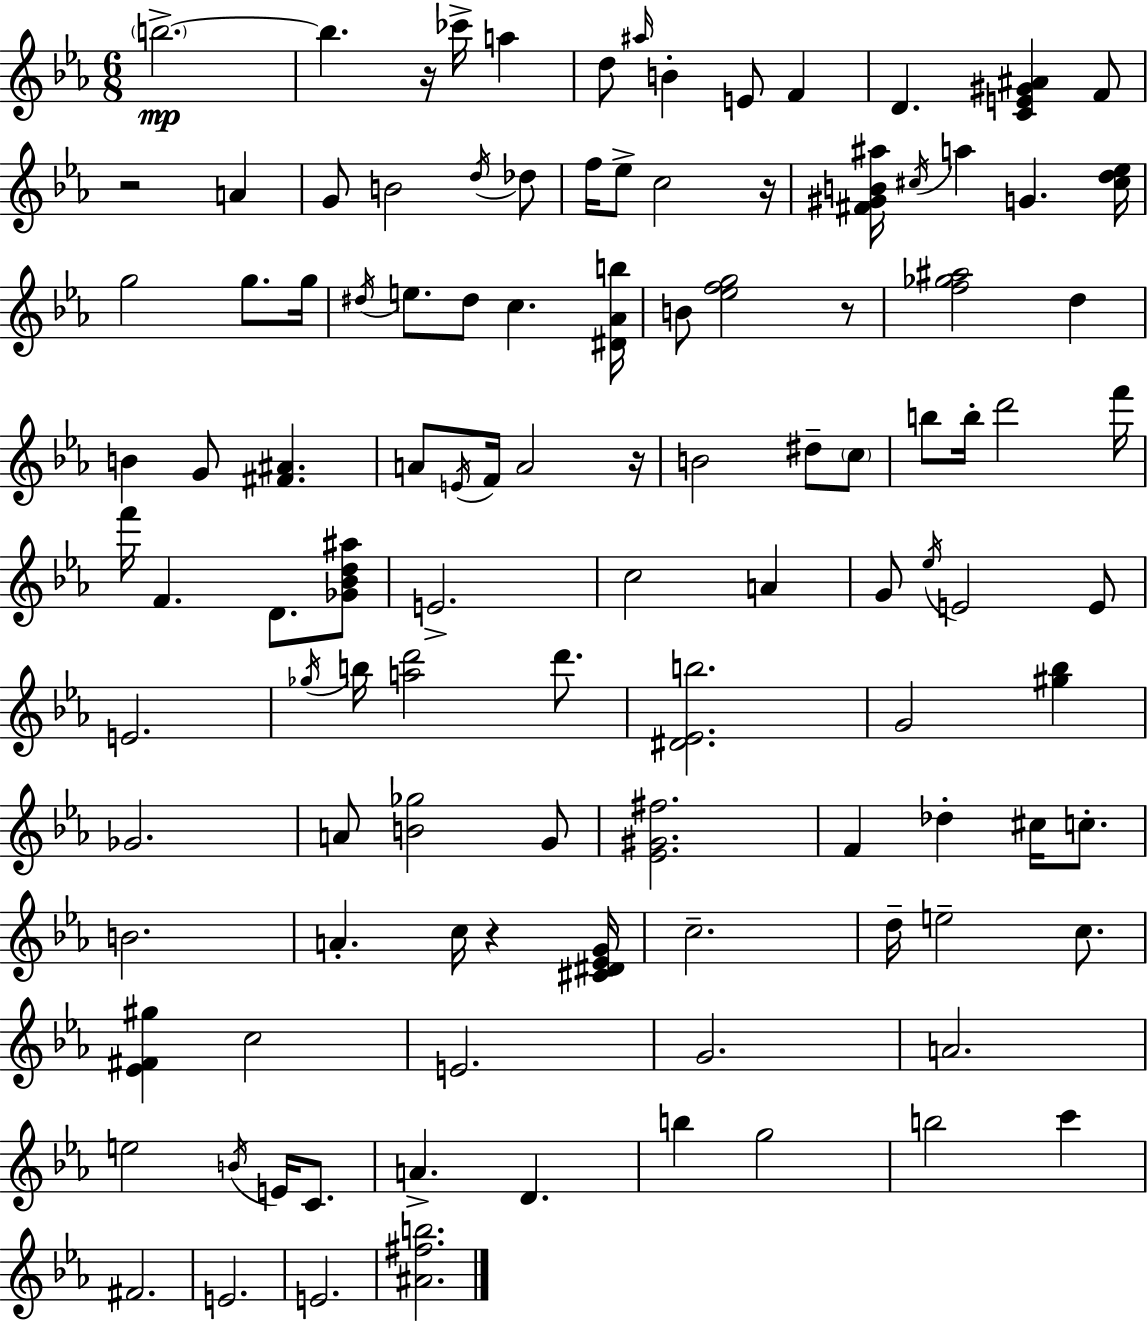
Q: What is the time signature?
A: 6/8